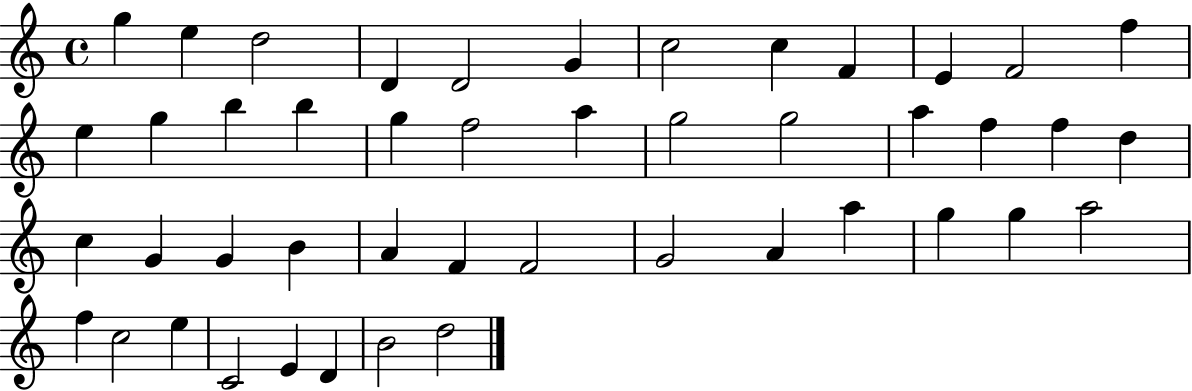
{
  \clef treble
  \time 4/4
  \defaultTimeSignature
  \key c \major
  g''4 e''4 d''2 | d'4 d'2 g'4 | c''2 c''4 f'4 | e'4 f'2 f''4 | \break e''4 g''4 b''4 b''4 | g''4 f''2 a''4 | g''2 g''2 | a''4 f''4 f''4 d''4 | \break c''4 g'4 g'4 b'4 | a'4 f'4 f'2 | g'2 a'4 a''4 | g''4 g''4 a''2 | \break f''4 c''2 e''4 | c'2 e'4 d'4 | b'2 d''2 | \bar "|."
}